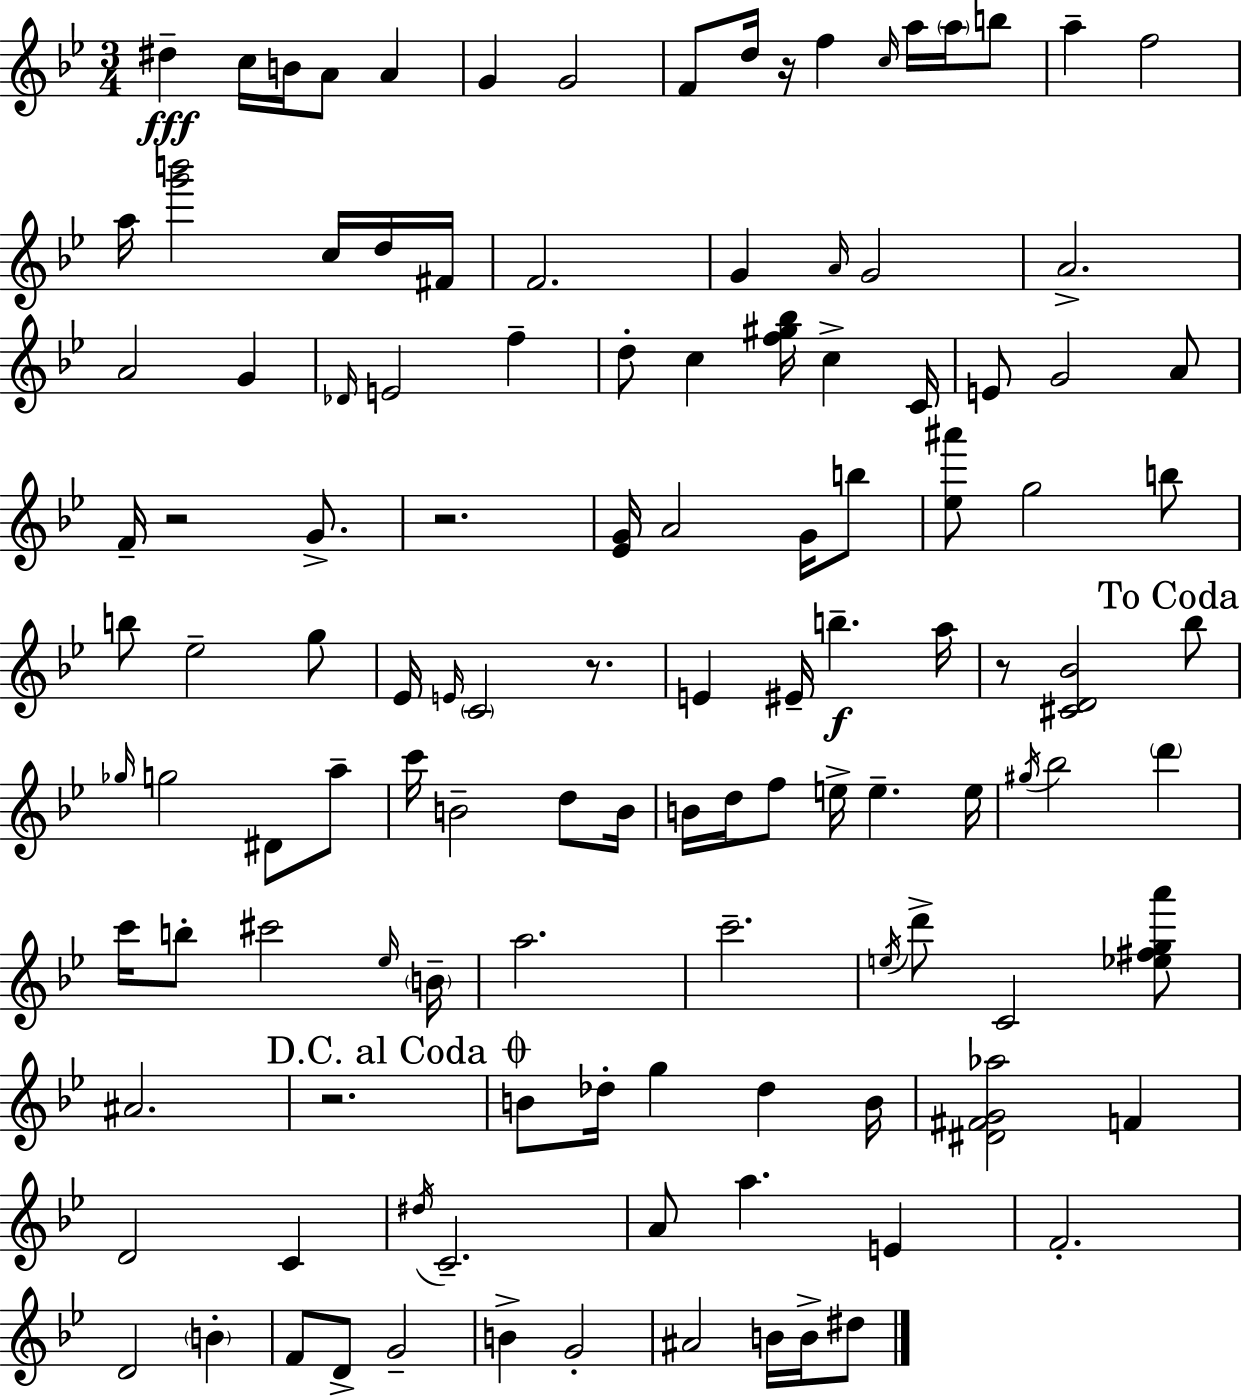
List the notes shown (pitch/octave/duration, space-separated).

D#5/q C5/s B4/s A4/e A4/q G4/q G4/h F4/e D5/s R/s F5/q {C5/s} A5/s A5/s B5/e A5/q F5/h A5/s [G6,B6]/h C5/s D5/s F#4/s F4/h. G4/q {A4/s} G4/h A4/h. A4/h G4/q {Db4/s} E4/h F5/q D5/e C5/q [F5,G#5,Bb5]/s C5/q C4/s E4/e G4/h A4/e F4/s R/h G4/e. R/h. [Eb4,G4]/s A4/h G4/s B5/e [Eb5,A#6]/e G5/h B5/e B5/e Eb5/h G5/e Eb4/s {E4/s} C4/h R/e. E4/q E#4/s B5/q. A5/s R/e [C#4,D4,Bb4]/h Bb5/e {Gb5/s} G5/h D#4/e A5/e C6/s B4/h D5/e B4/s B4/s D5/s F5/e E5/s E5/q. E5/s {G#5/s} Bb5/h D6/q C6/s B5/e C#6/h {Eb5/s} B4/s A5/h. C6/h. {E5/s} D6/e C4/h [Eb5,F#5,G5,A6]/e A#4/h. R/h. B4/e Db5/s G5/q Db5/q B4/s [D#4,F#4,G4,Ab5]/h F4/q D4/h C4/q {D#5/s} C4/h. A4/e A5/q. E4/q F4/h. D4/h B4/q F4/e D4/e G4/h B4/q G4/h A#4/h B4/s B4/s D#5/e